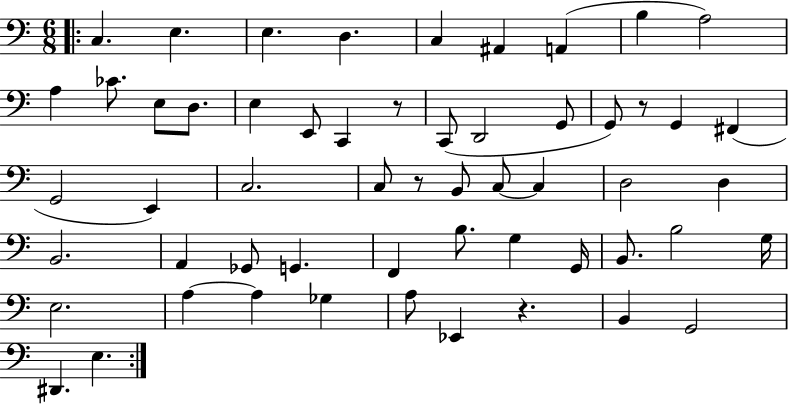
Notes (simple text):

C3/q. E3/q. E3/q. D3/q. C3/q A#2/q A2/q B3/q A3/h A3/q Cb4/e. E3/e D3/e. E3/q E2/e C2/q R/e C2/e D2/h G2/e G2/e R/e G2/q F#2/q G2/h E2/q C3/h. C3/e R/e B2/e C3/e C3/q D3/h D3/q B2/h. A2/q Gb2/e G2/q. F2/q B3/e. G3/q G2/s B2/e. B3/h G3/s E3/h. A3/q A3/q Gb3/q A3/e Eb2/q R/q. B2/q G2/h D#2/q. E3/q.